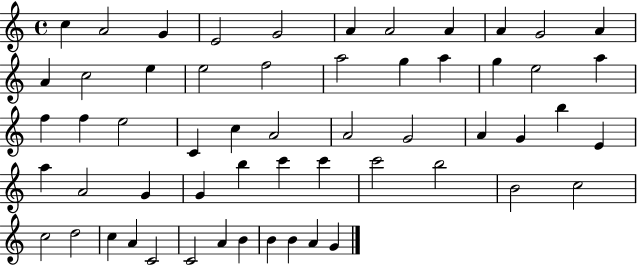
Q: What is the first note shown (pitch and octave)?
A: C5